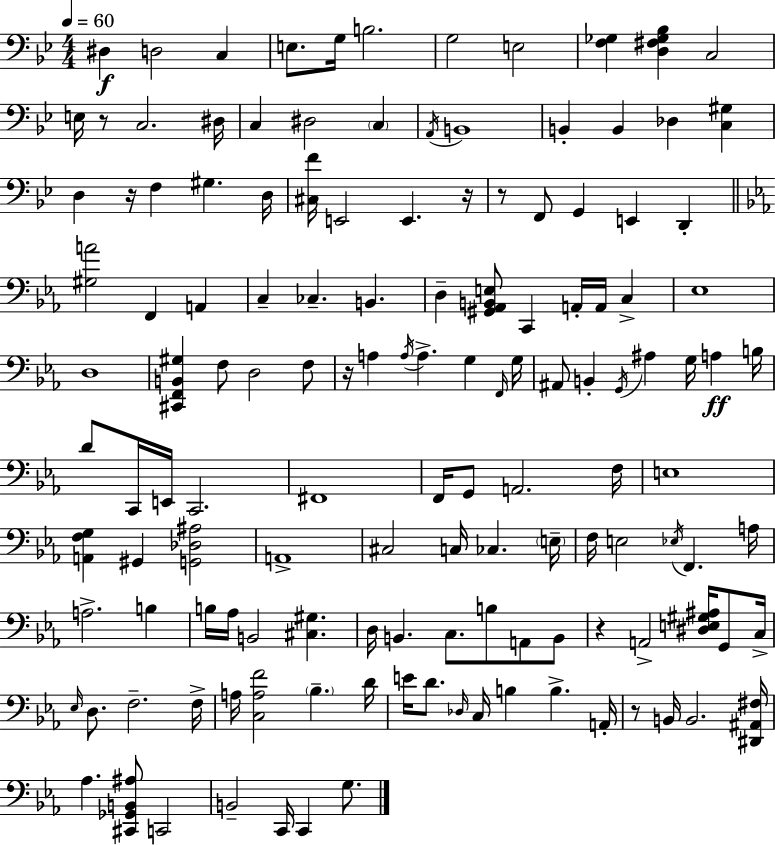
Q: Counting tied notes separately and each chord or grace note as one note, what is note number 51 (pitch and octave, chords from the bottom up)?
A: D3